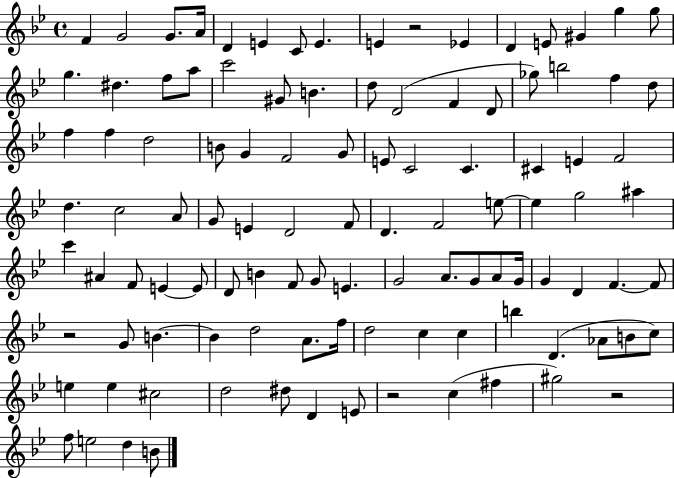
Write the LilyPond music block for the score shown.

{
  \clef treble
  \time 4/4
  \defaultTimeSignature
  \key bes \major
  f'4 g'2 g'8. a'16 | d'4 e'4 c'8 e'4. | e'4 r2 ees'4 | d'4 e'8 gis'4 g''4 g''8 | \break g''4. dis''4. f''8 a''8 | c'''2 gis'8 b'4. | d''8 d'2( f'4 d'8 | ges''8) b''2 f''4 d''8 | \break f''4 f''4 d''2 | b'8 g'4 f'2 g'8 | e'8 c'2 c'4. | cis'4 e'4 f'2 | \break d''4. c''2 a'8 | g'8 e'4 d'2 f'8 | d'4. f'2 e''8~ | e''4 g''2 ais''4 | \break c'''4 ais'4 f'8 e'4~ e'8 | d'8 b'4 f'8 g'8 e'4. | g'2 a'8. g'8 a'8 g'16 | g'4 d'4 f'4.~ f'8 | \break r2 g'8 b'4.~ | b'4 d''2 a'8. f''16 | d''2 c''4 c''4 | b''4 d'4.( aes'8 b'8 c''8) | \break e''4 e''4 cis''2 | d''2 dis''8 d'4 e'8 | r2 c''4( fis''4 | gis''2) r2 | \break f''8 e''2 d''4 b'8 | \bar "|."
}